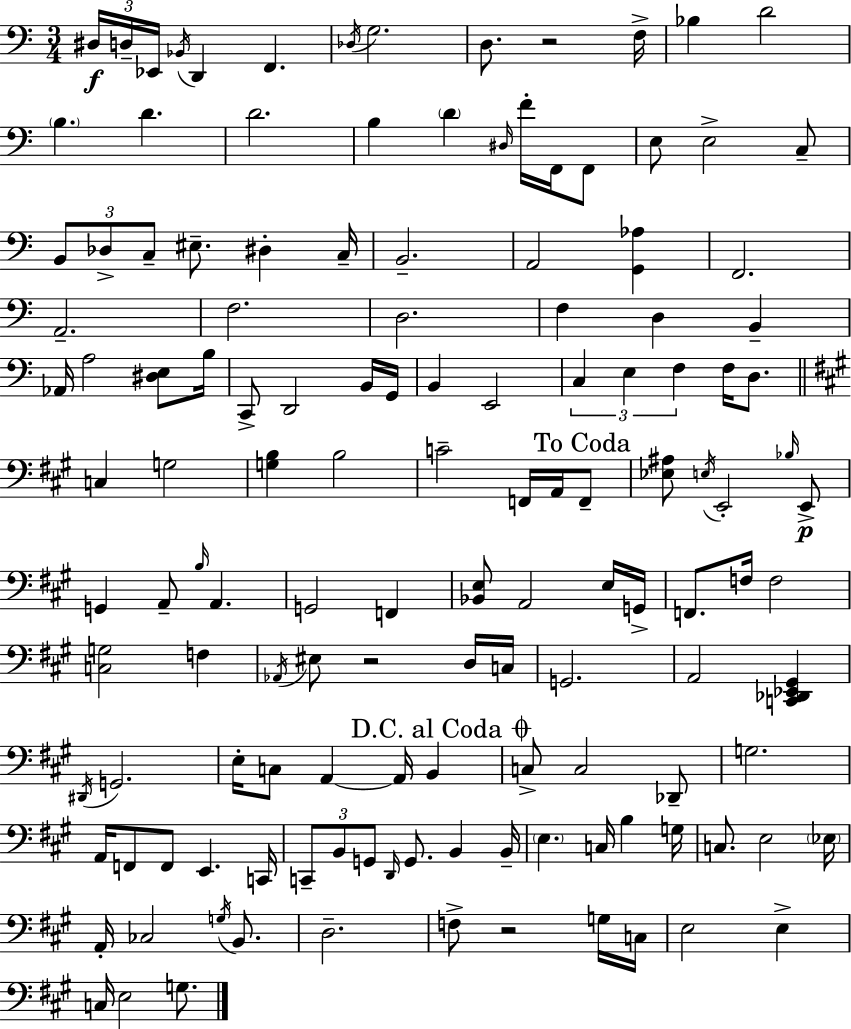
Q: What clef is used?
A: bass